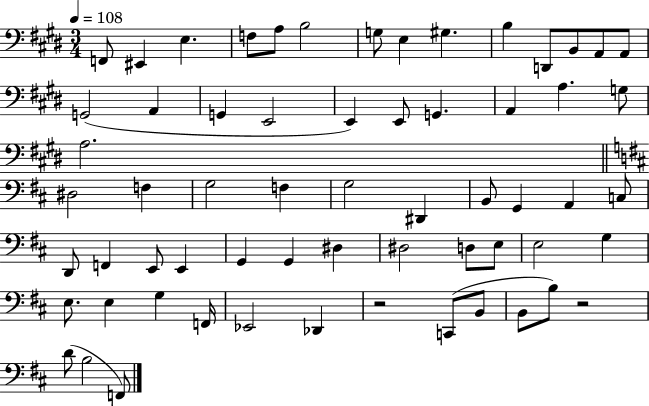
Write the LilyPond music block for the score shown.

{
  \clef bass
  \numericTimeSignature
  \time 3/4
  \key e \major
  \tempo 4 = 108
  f,8 eis,4 e4. | f8 a8 b2 | g8 e4 gis4. | b4 d,8 b,8 a,8 a,8 | \break g,2( a,4 | g,4 e,2 | e,4) e,8 g,4. | a,4 a4. g8 | \break a2. | \bar "||" \break \key d \major dis2 f4 | g2 f4 | g2 dis,4 | b,8 g,4 a,4 c8 | \break d,8 f,4 e,8 e,4 | g,4 g,4 dis4 | dis2 d8 e8 | e2 g4 | \break e8. e4 g4 f,16 | ees,2 des,4 | r2 c,8( b,8 | b,8 b8) r2 | \break d'8( b2 f,8) | \bar "|."
}